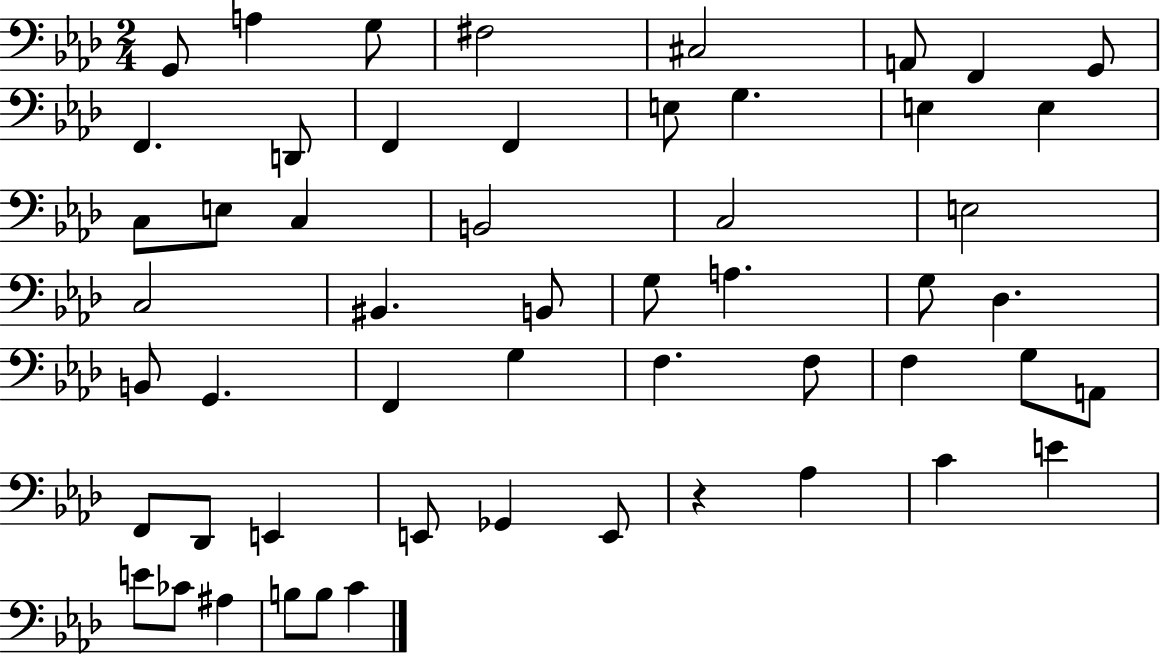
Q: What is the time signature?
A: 2/4